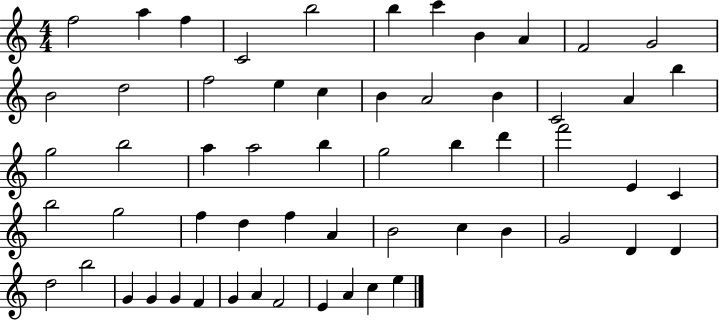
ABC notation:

X:1
T:
M:4/4
L:1/8
K:C
f4 a2 f2 | C4 b4 | b2 c'2 B2 A2 | F4 G4 |
B4 d4 | f4 e2 c2 | B2 A4 B2 | C4 A2 b2 |
g4 b4 | a2 a4 b2 | g4 b2 d'2 | f'4 E2 C2 |
b4 g4 | f2 d2 f2 A2 | B4 c2 B2 | G4 D2 D2 |
d4 b4 | G2 G2 G2 F2 | G2 A2 F4 | E2 A2 c2 e2 |]